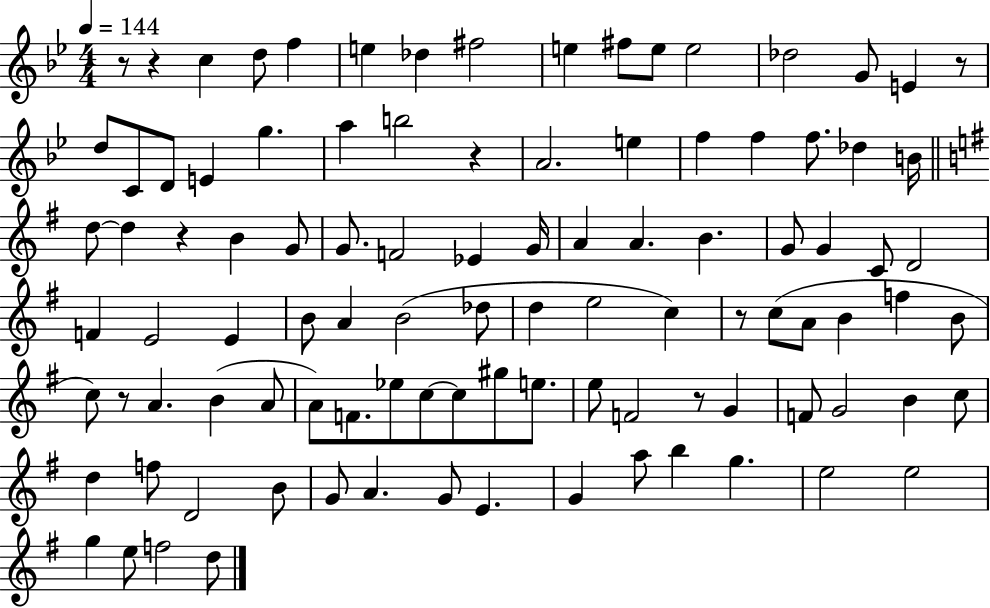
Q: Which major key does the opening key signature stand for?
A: Bb major